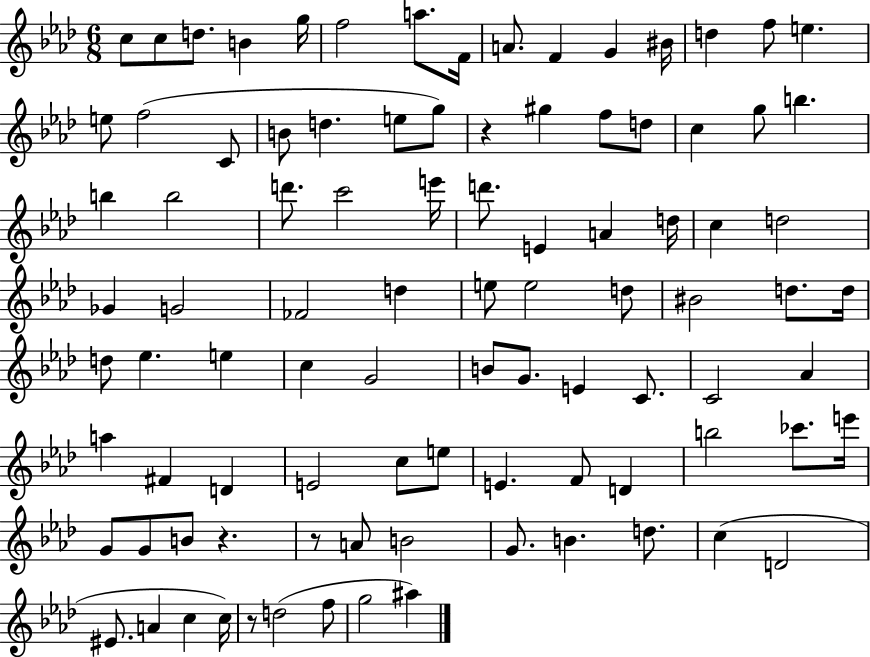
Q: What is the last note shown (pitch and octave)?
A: A#5